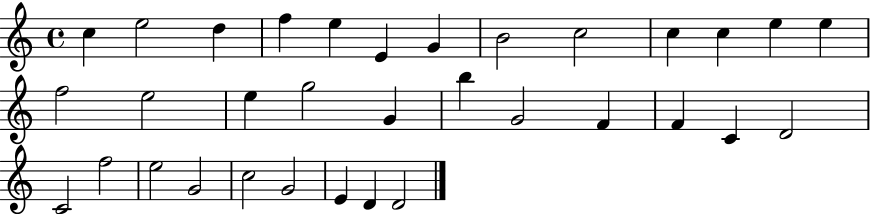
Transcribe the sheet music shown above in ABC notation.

X:1
T:
M:C
L:1/8
K:C
c2 e4 d2 | f2 e2 E2 G2 | B4 c4 | c2 c2 e2 e2 |
f4 e4 | e2 g4 G2 | b2 G4 F2 | F2 C2 D4 |
C4 f4 | e4 G4 | c4 G4 | E2 D2 D4 |]